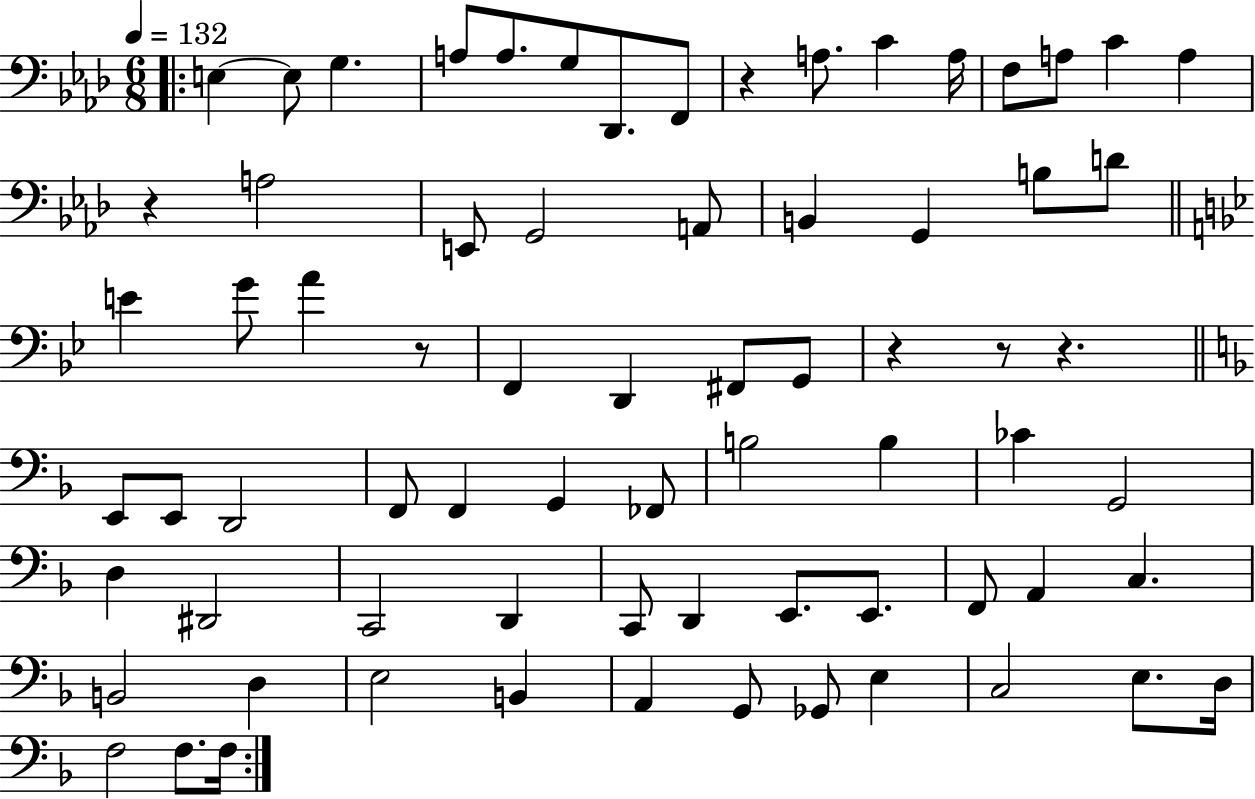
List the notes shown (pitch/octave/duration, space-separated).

E3/q E3/e G3/q. A3/e A3/e. G3/e Db2/e. F2/e R/q A3/e. C4/q A3/s F3/e A3/e C4/q A3/q R/q A3/h E2/e G2/h A2/e B2/q G2/q B3/e D4/e E4/q G4/e A4/q R/e F2/q D2/q F#2/e G2/e R/q R/e R/q. E2/e E2/e D2/h F2/e F2/q G2/q Fb2/e B3/h B3/q Cb4/q G2/h D3/q D#2/h C2/h D2/q C2/e D2/q E2/e. E2/e. F2/e A2/q C3/q. B2/h D3/q E3/h B2/q A2/q G2/e Gb2/e E3/q C3/h E3/e. D3/s F3/h F3/e. F3/s